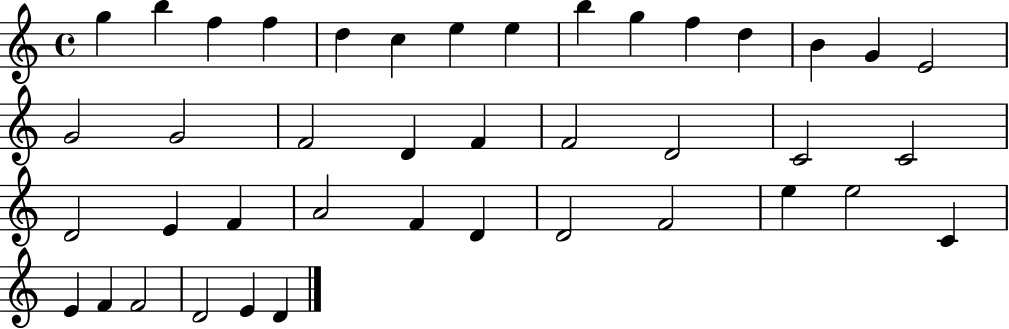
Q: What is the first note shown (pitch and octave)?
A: G5